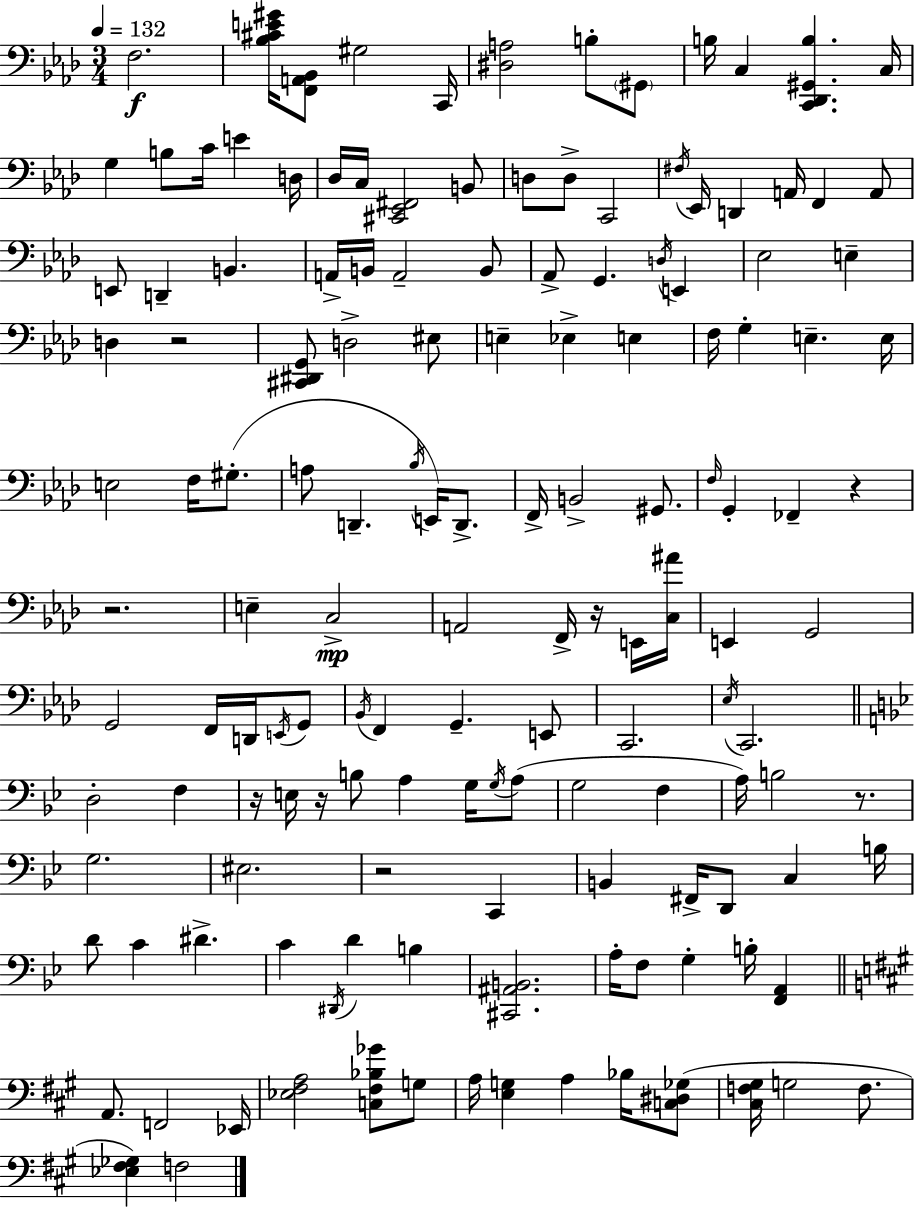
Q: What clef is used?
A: bass